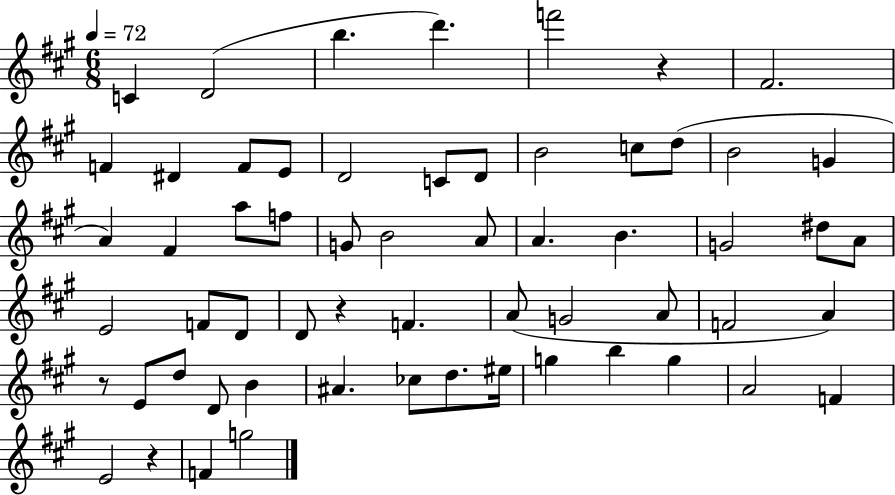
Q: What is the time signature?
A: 6/8